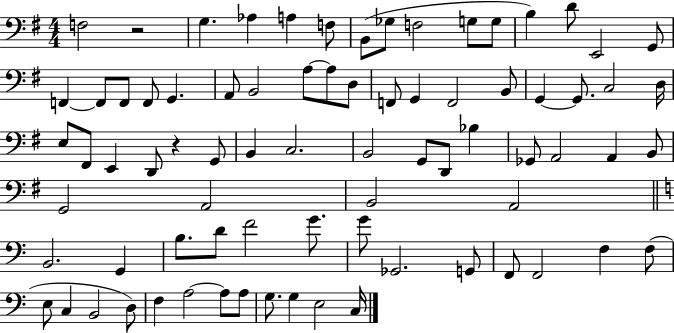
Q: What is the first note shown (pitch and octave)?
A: F3